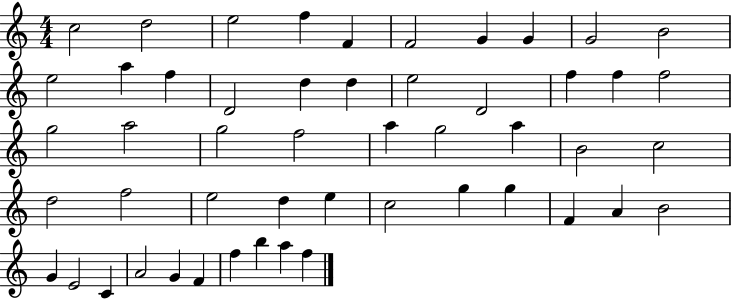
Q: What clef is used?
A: treble